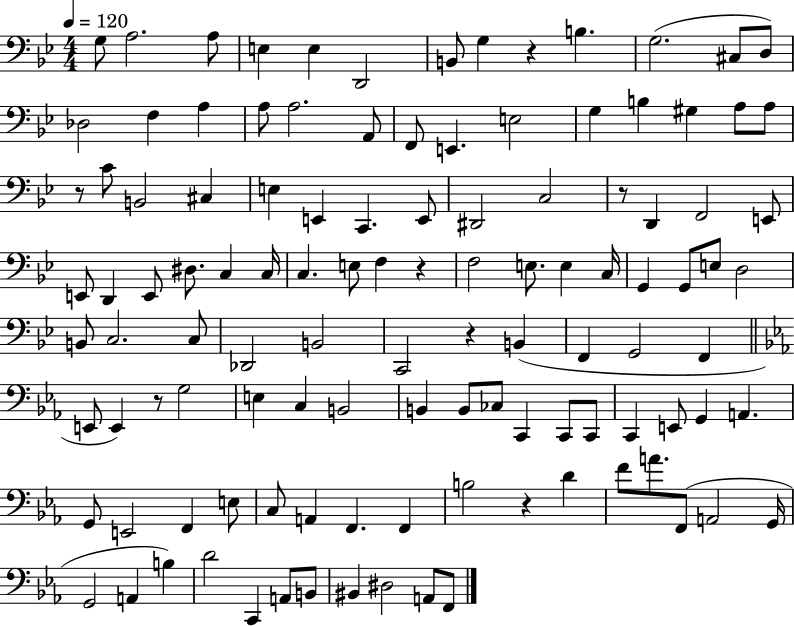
{
  \clef bass
  \numericTimeSignature
  \time 4/4
  \key bes \major
  \tempo 4 = 120
  g8 a2. a8 | e4 e4 d,2 | b,8 g4 r4 b4. | g2.( cis8 d8) | \break des2 f4 a4 | a8 a2. a,8 | f,8 e,4. e2 | g4 b4 gis4 a8 a8 | \break r8 c'8 b,2 cis4 | e4 e,4 c,4. e,8 | dis,2 c2 | r8 d,4 f,2 e,8 | \break e,8 d,4 e,8 dis8. c4 c16 | c4. e8 f4 r4 | f2 e8. e4 c16 | g,4 g,8 e8 d2 | \break b,8 c2. c8 | des,2 b,2 | c,2 r4 b,4( | f,4 g,2 f,4 | \break \bar "||" \break \key ees \major e,8 e,4) r8 g2 | e4 c4 b,2 | b,4 b,8 ces8 c,4 c,8 c,8 | c,4 e,8 g,4 a,4. | \break g,8 e,2 f,4 e8 | c8 a,4 f,4. f,4 | b2 r4 d'4 | f'8 a'8. f,8( a,2 g,16 | \break g,2 a,4 b4) | d'2 c,4 a,8 b,8 | bis,4 dis2 a,8 f,8 | \bar "|."
}